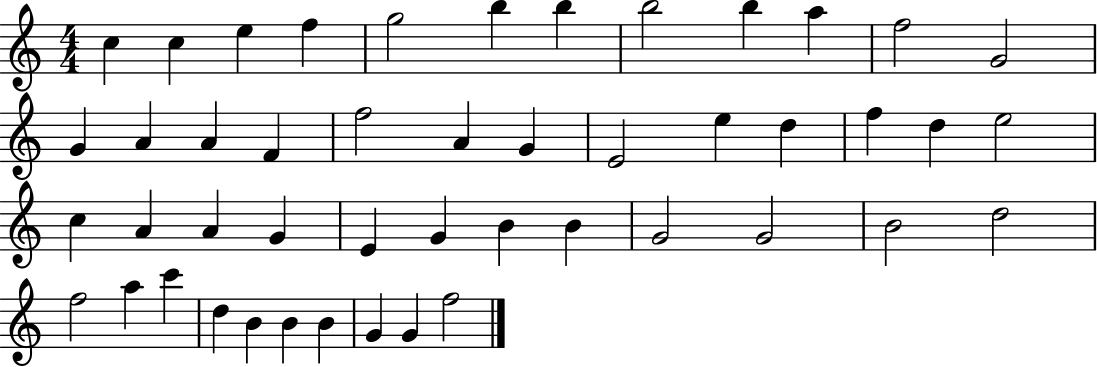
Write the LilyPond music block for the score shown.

{
  \clef treble
  \numericTimeSignature
  \time 4/4
  \key c \major
  c''4 c''4 e''4 f''4 | g''2 b''4 b''4 | b''2 b''4 a''4 | f''2 g'2 | \break g'4 a'4 a'4 f'4 | f''2 a'4 g'4 | e'2 e''4 d''4 | f''4 d''4 e''2 | \break c''4 a'4 a'4 g'4 | e'4 g'4 b'4 b'4 | g'2 g'2 | b'2 d''2 | \break f''2 a''4 c'''4 | d''4 b'4 b'4 b'4 | g'4 g'4 f''2 | \bar "|."
}